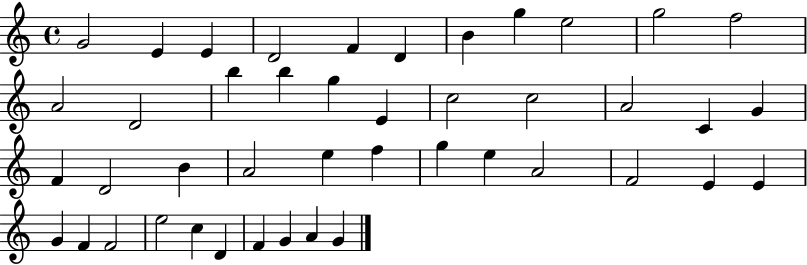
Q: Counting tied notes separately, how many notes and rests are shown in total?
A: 44